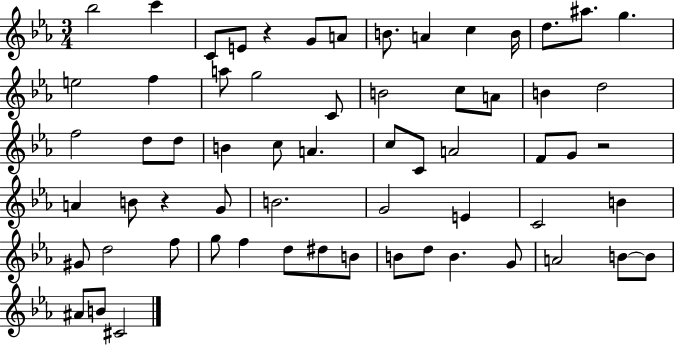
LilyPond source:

{
  \clef treble
  \numericTimeSignature
  \time 3/4
  \key ees \major
  bes''2 c'''4 | c'8 e'8 r4 g'8 a'8 | b'8. a'4 c''4 b'16 | d''8. ais''8. g''4. | \break e''2 f''4 | a''8 g''2 c'8 | b'2 c''8 a'8 | b'4 d''2 | \break f''2 d''8 d''8 | b'4 c''8 a'4. | c''8 c'8 a'2 | f'8 g'8 r2 | \break a'4 b'8 r4 g'8 | b'2. | g'2 e'4 | c'2 b'4 | \break gis'8 d''2 f''8 | g''8 f''4 d''8 dis''8 b'8 | b'8 d''8 b'4. g'8 | a'2 b'8~ b'8 | \break ais'8 b'8 cis'2 | \bar "|."
}